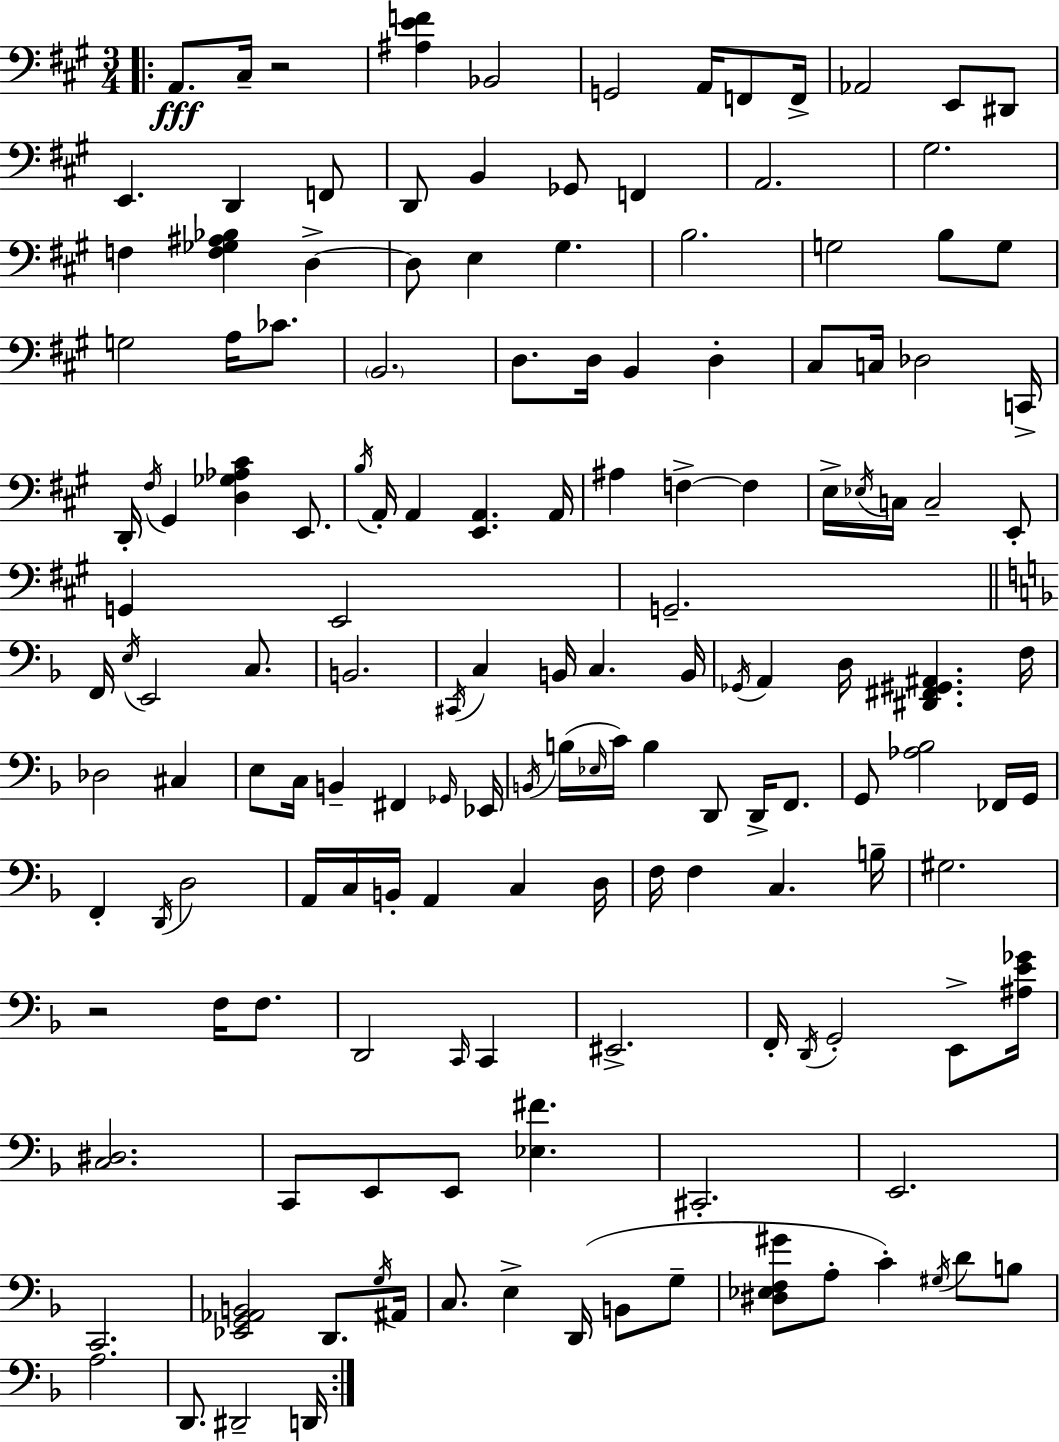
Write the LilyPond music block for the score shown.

{
  \clef bass
  \numericTimeSignature
  \time 3/4
  \key a \major
  \repeat volta 2 { \bar ".|:" a,8.\fff cis16-- r2 | <ais e' f'>4 bes,2 | g,2 a,16 f,8 f,16-> | aes,2 e,8 dis,8 | \break e,4. d,4 f,8 | d,8 b,4 ges,8 f,4 | a,2. | gis2. | \break f4 <f ges ais bes>4 d4->~ | d8 e4 gis4. | b2. | g2 b8 g8 | \break g2 a16 ces'8. | \parenthesize b,2. | d8. d16 b,4 d4-. | cis8 c16 des2 c,16-> | \break d,16-. \acciaccatura { fis16 } gis,4 <d ges aes cis'>4 e,8. | \acciaccatura { b16 } a,16-. a,4 <e, a,>4. a,16 | ais4 f4->~ f4 | e16-> \acciaccatura { ees16 } c16 c2-- e,8-. | \break g,4 e,2 | g,2.-- | \bar "||" \break \key f \major f,16 \acciaccatura { e16 } e,2 c8. | b,2. | \acciaccatura { cis,16 } c4 b,16 c4. b,16 | \acciaccatura { ges,16 } a,4 d16 <dis, fis, gis, ais,>4. f16 | \break des2 cis4 | e8 c16 b,4-- fis,4 \grace { ges,16 } ees,16 | \acciaccatura { b,16 }( b16 \grace { ees16 }) c'16 b4 d,8 d,16-> f,8. | g,8 <aes bes>2 fes,16 g,16 | \break f,4-. \acciaccatura { d,16 } d2 | a,16 c16 b,16-. a,4 c4 d16 | f16 f4 c4. b16-- | gis2. | \break r2 f16 f8. | d,2 \grace { c,16 } c,4 | eis,2.-> | f,16-. \acciaccatura { d,16 } g,2-. e,8-> <ais e' ges'>16 | \break <c dis>2. | c,8 e,8 e,8 <ees fis'>4. | cis,2.-. | e,2. | \break c,2. | <ees, g, aes, b,>2 d,8. \acciaccatura { g16 } ais,16 | c8. e4-> d,16( b,8 g8-- | <dis ees f gis'>8 a8-. c'4-.) \acciaccatura { gis16 } d'8 b8 | \break a2. | d,8. dis,2-- d,16 | }
}